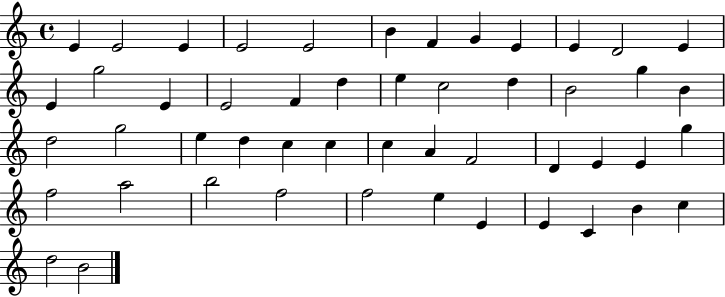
E4/q E4/h E4/q E4/h E4/h B4/q F4/q G4/q E4/q E4/q D4/h E4/q E4/q G5/h E4/q E4/h F4/q D5/q E5/q C5/h D5/q B4/h G5/q B4/q D5/h G5/h E5/q D5/q C5/q C5/q C5/q A4/q F4/h D4/q E4/q E4/q G5/q F5/h A5/h B5/h F5/h F5/h E5/q E4/q E4/q C4/q B4/q C5/q D5/h B4/h